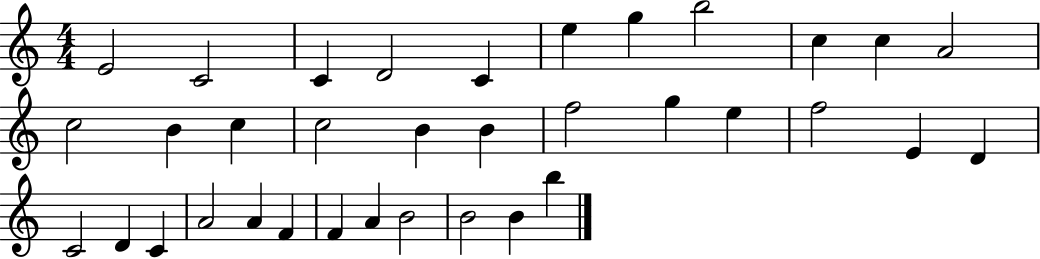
X:1
T:
M:4/4
L:1/8
K:C
E4 C4 | C2 D4 C2 | e2 g2 b4 | c2 c2 A4 |
c4 B2 c2 | c4 B2 B2 | f4 g2 e2 | f4 E2 D2 |
C4 D2 C2 | A4 A2 F2 | F2 A2 B4 | B4 B2 b2 |]